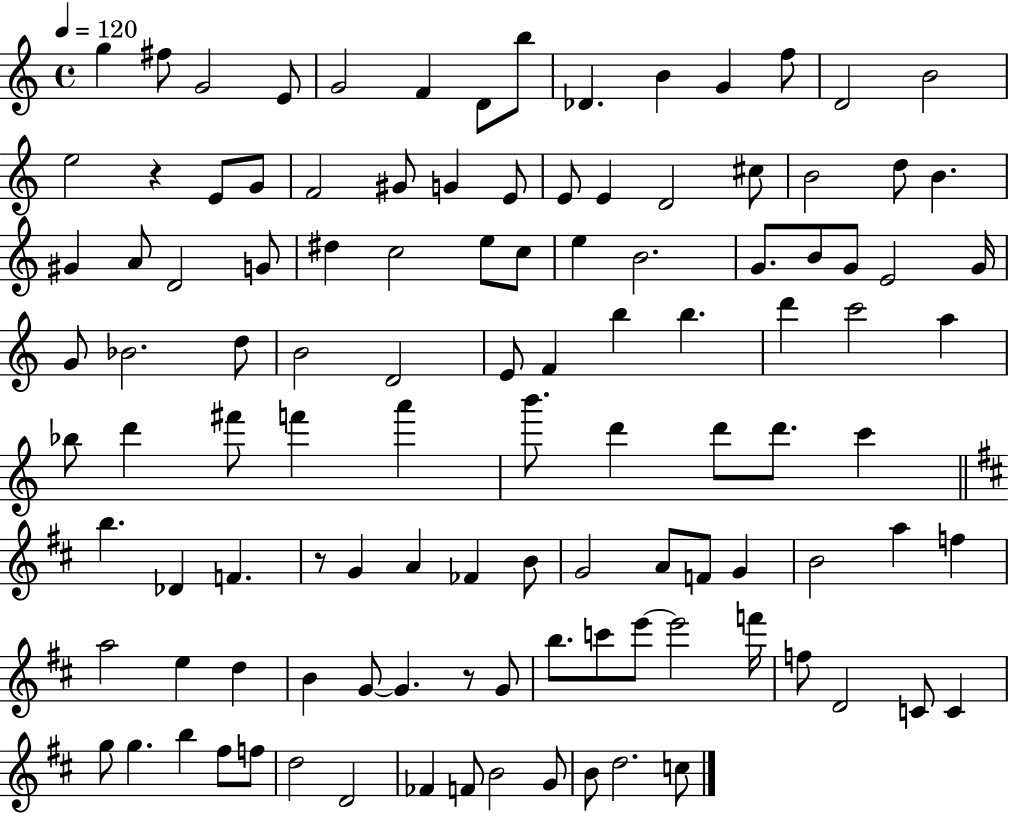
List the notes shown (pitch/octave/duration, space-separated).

G5/q F#5/e G4/h E4/e G4/h F4/q D4/e B5/e Db4/q. B4/q G4/q F5/e D4/h B4/h E5/h R/q E4/e G4/e F4/h G#4/e G4/q E4/e E4/e E4/q D4/h C#5/e B4/h D5/e B4/q. G#4/q A4/e D4/h G4/e D#5/q C5/h E5/e C5/e E5/q B4/h. G4/e. B4/e G4/e E4/h G4/s G4/e Bb4/h. D5/e B4/h D4/h E4/e F4/q B5/q B5/q. D6/q C6/h A5/q Bb5/e D6/q F#6/e F6/q A6/q B6/e. D6/q D6/e D6/e. C6/q B5/q. Db4/q F4/q. R/e G4/q A4/q Fb4/q B4/e G4/h A4/e F4/e G4/q B4/h A5/q F5/q A5/h E5/q D5/q B4/q G4/e G4/q. R/e G4/e B5/e. C6/e E6/e E6/h F6/s F5/e D4/h C4/e C4/q G5/e G5/q. B5/q F#5/e F5/e D5/h D4/h Fb4/q F4/e B4/h G4/e B4/e D5/h. C5/e